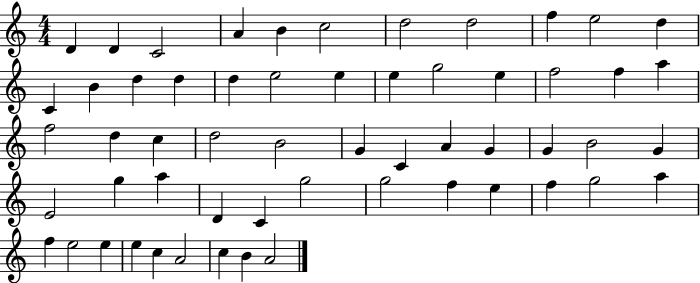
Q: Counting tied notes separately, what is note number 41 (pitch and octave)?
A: C4